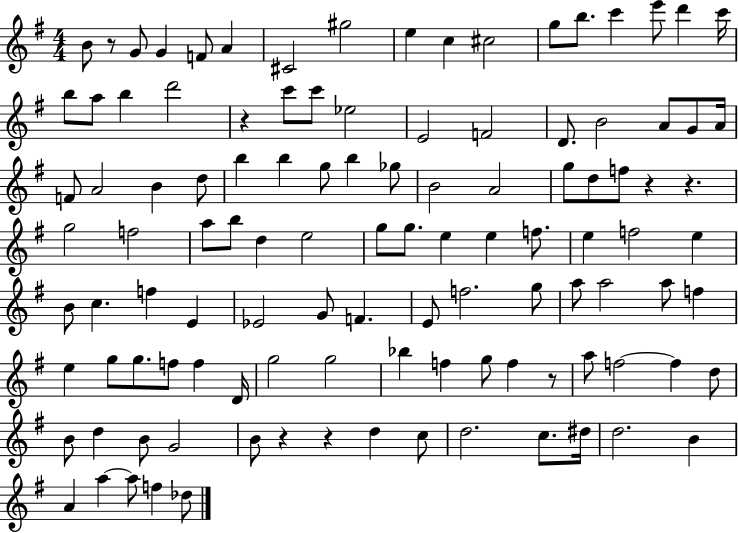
{
  \clef treble
  \numericTimeSignature
  \time 4/4
  \key g \major
  b'8 r8 g'8 g'4 f'8 a'4 | cis'2 gis''2 | e''4 c''4 cis''2 | g''8 b''8. c'''4 e'''8 d'''4 c'''16 | \break b''8 a''8 b''4 d'''2 | r4 c'''8 c'''8 ees''2 | e'2 f'2 | d'8. b'2 a'8 g'8 a'16 | \break f'8 a'2 b'4 d''8 | b''4 b''4 g''8 b''4 ges''8 | b'2 a'2 | g''8 d''8 f''8 r4 r4. | \break g''2 f''2 | a''8 b''8 d''4 e''2 | g''8 g''8. e''4 e''4 f''8. | e''4 f''2 e''4 | \break b'8 c''4. f''4 e'4 | ees'2 g'8 f'4. | e'8 f''2. g''8 | a''8 a''2 a''8 f''4 | \break e''4 g''8 g''8. f''8 f''4 d'16 | g''2 g''2 | bes''4 f''4 g''8 f''4 r8 | a''8 f''2~ f''4 d''8 | \break b'8 d''4 b'8 g'2 | b'8 r4 r4 d''4 c''8 | d''2. c''8. dis''16 | d''2. b'4 | \break a'4 a''4~ a''8 f''4 des''8 | \bar "|."
}